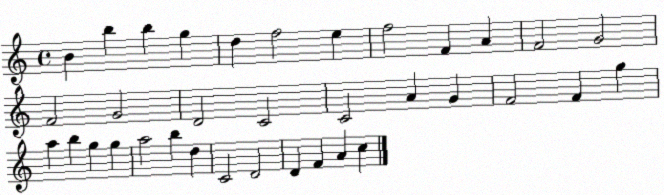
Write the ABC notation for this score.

X:1
T:
M:C
L:1/8
K:C
B2 b2 b2 g2 | d2 f4 e2 | f4 F2 A2 | F4 G4 |
F4 G4 | D4 C4 | C4 A2 G2 | F4 F2 g2 |
a2 b2 g2 g2 | a4 b2 d2 | C4 D4 | D2 F2 A2 c2 |]